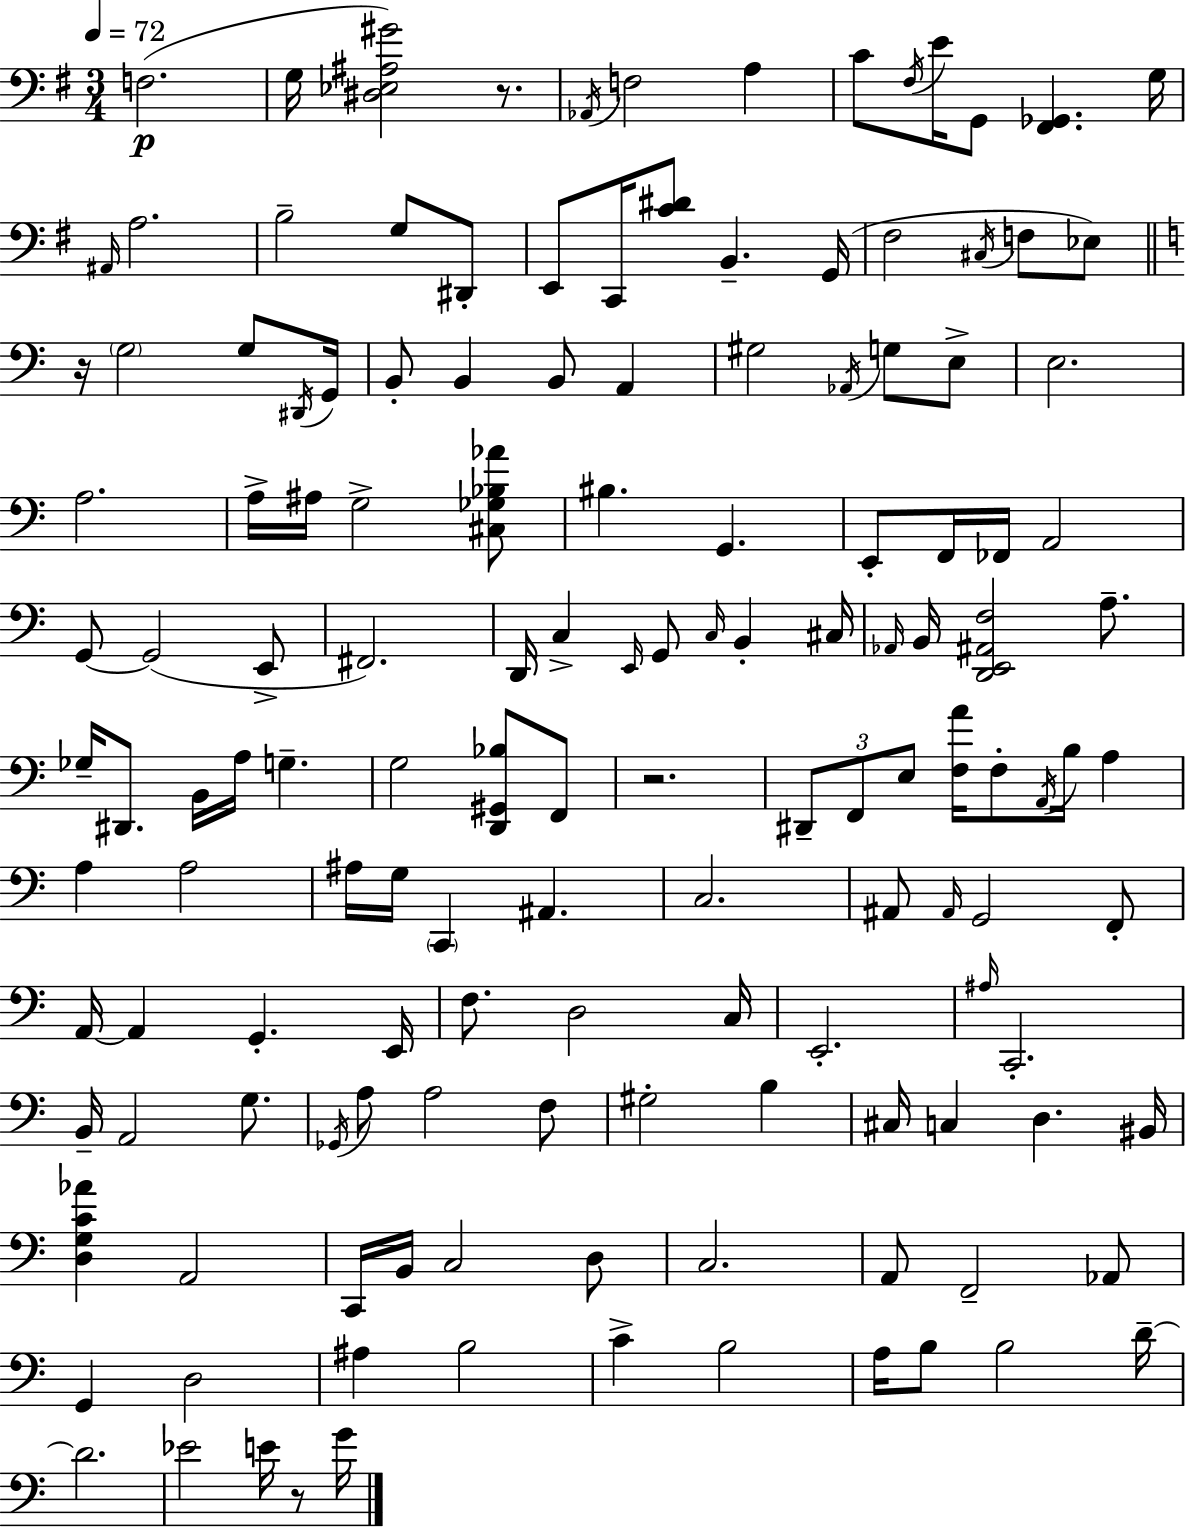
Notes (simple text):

F3/h. G3/s [D#3,Eb3,A#3,G#4]/h R/e. {Ab2/s} F3/h A3/q C4/e {F#3/s} E4/s G2/e [F#2,Gb2]/q. G3/s {A#2/s} A3/h. B3/h G3/e D#2/e E2/e C2/s [C4,D#4]/e B2/q. G2/s F#3/h {C#3/s} F3/e Eb3/e R/s G3/h G3/e {D#2/s} G2/s B2/e B2/q B2/e A2/q G#3/h {Ab2/s} G3/e E3/e E3/h. A3/h. A3/s A#3/s G3/h [C#3,Gb3,Bb3,Ab4]/e B#3/q. G2/q. E2/e F2/s Fb2/s A2/h G2/e G2/h E2/e F#2/h. D2/s C3/q {E2/s} G2/e {C3/s} B2/q C#3/s {Ab2/s} B2/s [D2,E2,A#2,F3]/h A3/e. Gb3/s D#2/e. B2/s A3/s G3/q. G3/h [D2,G#2,Bb3]/e F2/e R/h. 3(D#2/e F2/e E3/e) [F3,A4]/s F3/e {A2/s} B3/s A3/q A3/q A3/h A#3/s G3/s C2/q A#2/q. C3/h. A#2/e {A#2/s} G2/h F2/e A2/s A2/q G2/q. E2/s F3/e. D3/h C3/s E2/h. {A#3/s} C2/h. B2/s A2/h G3/e. {Gb2/s} A3/e A3/h F3/e G#3/h B3/q C#3/s C3/q D3/q. B#2/s [D3,G3,C4,Ab4]/q A2/h C2/s B2/s C3/h D3/e C3/h. A2/e F2/h Ab2/e G2/q D3/h A#3/q B3/h C4/q B3/h A3/s B3/e B3/h D4/s D4/h. Eb4/h E4/s R/e G4/s